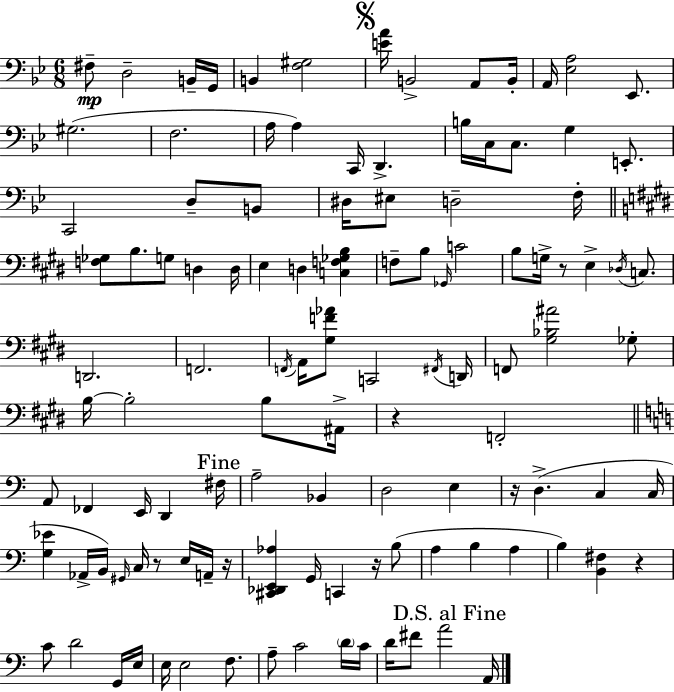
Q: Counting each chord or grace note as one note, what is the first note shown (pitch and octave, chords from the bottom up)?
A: F#3